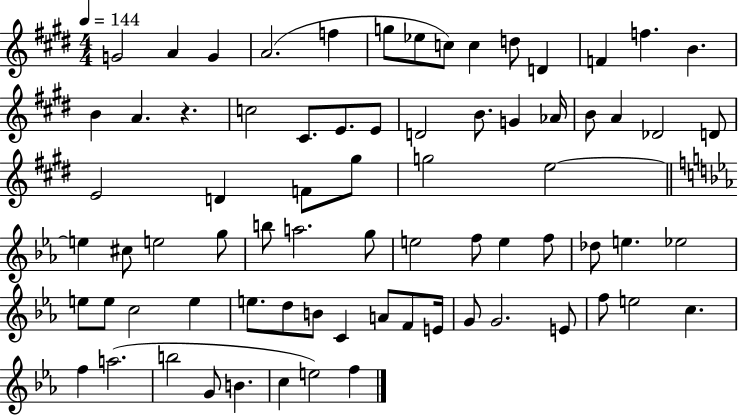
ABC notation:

X:1
T:
M:4/4
L:1/8
Q:1/4=144
K:E
=G4 A2 =G2 | (A6 =f2 | =g _e =c) =c2 =d =D2 | =F2 =f3 B3 |
B2 A3 z3 | =c4 ^C3/2 E3/2 E | =D4 B3/2 =G2 _A/2 | B A2 _D4 =D |
E4 =D2 =F g | =g4 e4- ||
K:Eb
=e2 ^c =e4 g | =b =a6 g | =e4 f =e2 f | _d =e3 _e4 |
=e =e c4 =e2 | =e3/2 d =B C2 =A F =E/2 | G G6 =E | f =e4 c3 |
f2 (=a6 | =b4 G =B3 | c2 =e4) f2 |]